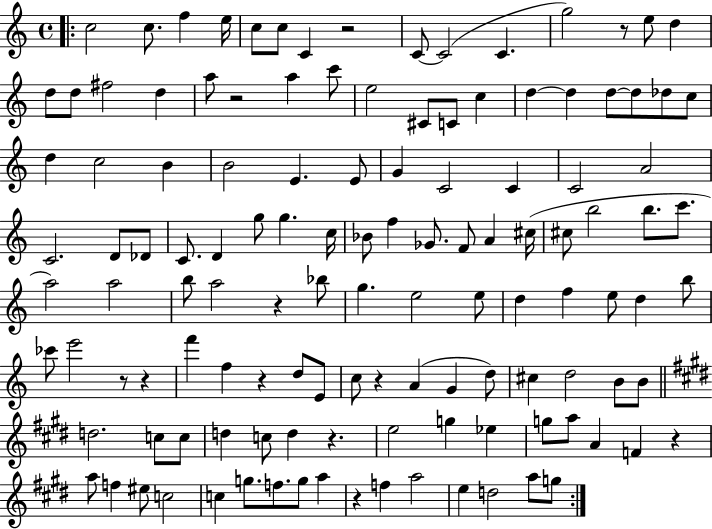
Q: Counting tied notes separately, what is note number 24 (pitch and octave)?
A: C5